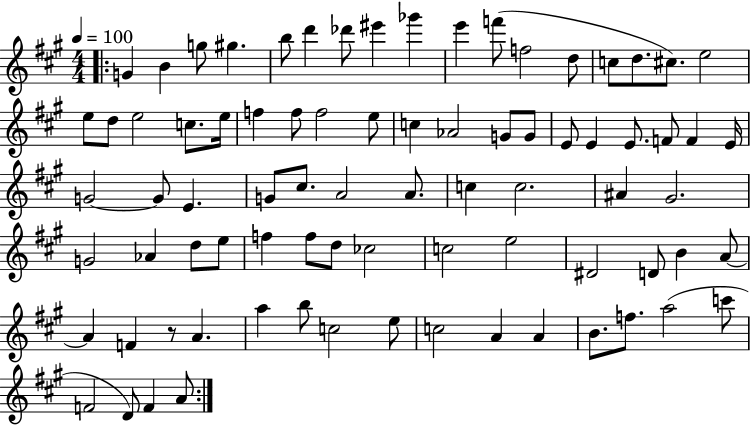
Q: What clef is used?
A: treble